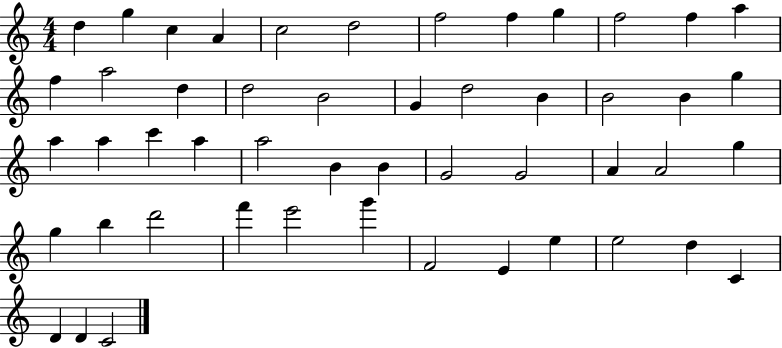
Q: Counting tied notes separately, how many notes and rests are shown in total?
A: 50